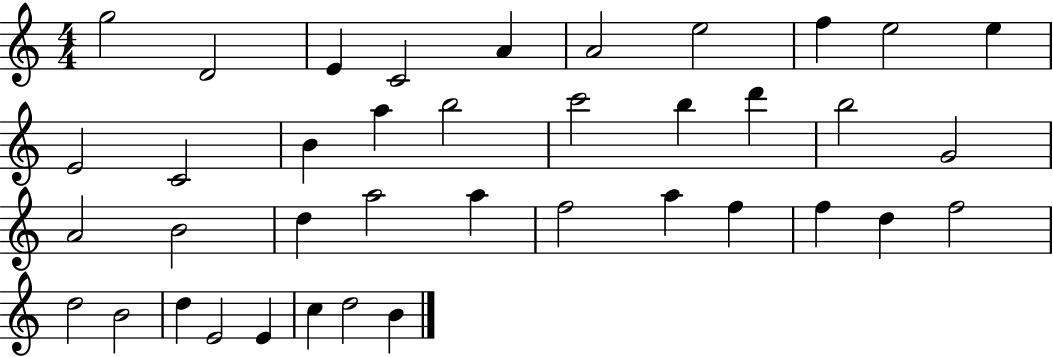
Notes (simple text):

G5/h D4/h E4/q C4/h A4/q A4/h E5/h F5/q E5/h E5/q E4/h C4/h B4/q A5/q B5/h C6/h B5/q D6/q B5/h G4/h A4/h B4/h D5/q A5/h A5/q F5/h A5/q F5/q F5/q D5/q F5/h D5/h B4/h D5/q E4/h E4/q C5/q D5/h B4/q